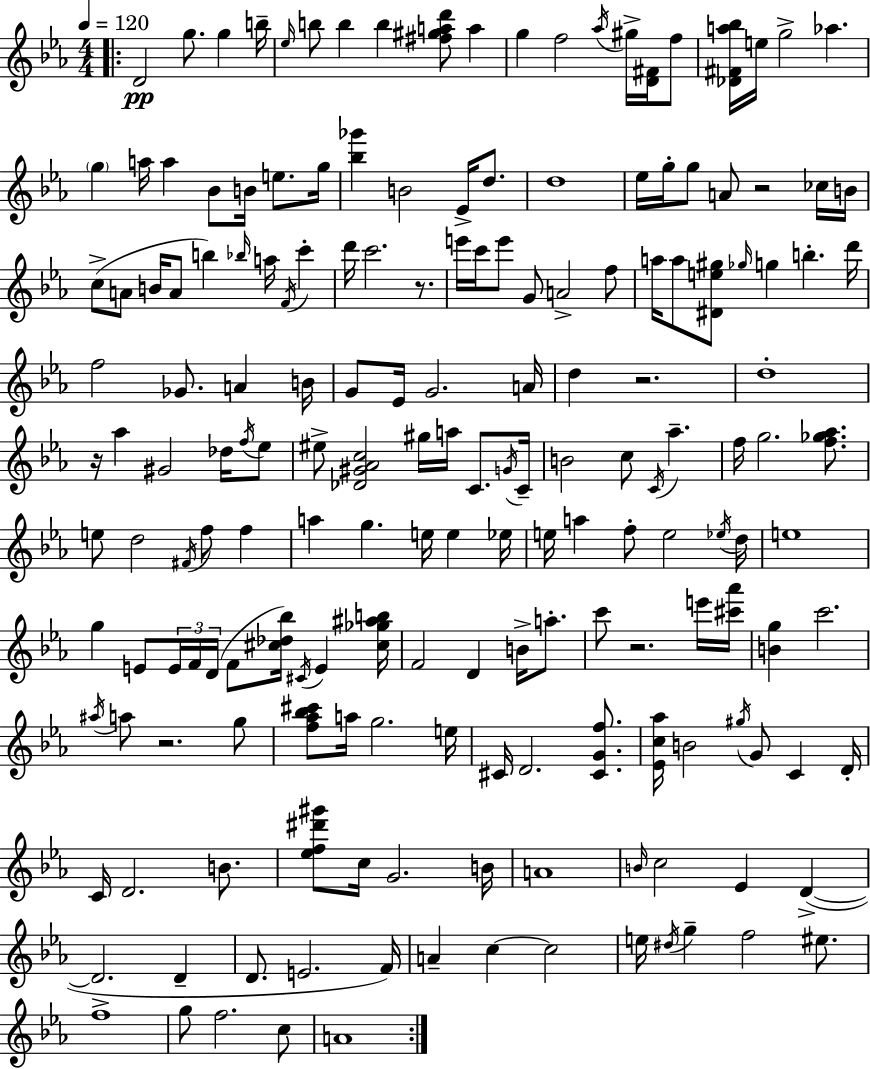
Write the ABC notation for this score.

X:1
T:
M:4/4
L:1/8
Q:1/4=120
K:Eb
|: !pp!D4 g3/2 g2 !tenuto!=b/2 | {e/2} =b =b2 =b2 [^f^g=ad'] =a2 | g2 f4 {/a/2} !accent!^g/2 [D^F]/2 =f | [_D^F=ab]/2 =e/2 !accent!g4 _a3 |
g2 =a/2 =a2 B =B/2 =e3/2 g/2 | [b_g']2 =B4 !accent!E/2 d3/2 | d8 | e/2 .g/2 g =A z4 _c/2 =B/2 |
(!accent!c =A =B/2 =A =b2) {_b/2} =a/2 {/F/2} .c'2 | d'/2 c'6 z3/2 | =e'/2 c'/2 =e' G !accent!=A4 f | =a/2 =a [^D=e^g] {_g/2} =g2 .=b3 =d'/2 |
f4 _G3/2 =A2 =B/2 | G E/2 G6 =A/2 | d2 z6 | .d8 |
z/2 a2 ^G4 _d/2 {/f/2} e | !accent!^e [_D^GAc]4 ^g/2 =a/2 C3/2 {/=G/2} !tenuto!C/2 | =B4 c {/C/2} !tenuto!a3 | f/2 g6 [f_ga]3/2 |
=e d4 {/^F/2} =f =f2 | =a2 g3 =e/2 =e2 _e/2 | =e/2 =a2 .f =e4 {/_e/2} d/2 | =e8 |
g2 =E (3=E/2 F/2 (D/2 F [^c_db]/2) {/^C/2} =E2 [^c_g^a=b]/2 | F4 D2 !accent!=B/2 .=a3/2 | c' z6 =e'/2 [^c'a']/2 | [=Bg]2 c'6 |
{/^a/2} =a z6 g | [fab^c'] =a/2 g6 =e/2 | ^C/2 D6 [^CGf]3/2 | [Eca]/2 =B4 {/^g/2} =G C2 .D/2 |
C/2 D6 =B3/2 | [ef^d'^g'] c/2 =G6 =B/2 | =A8 | {=B/2} c4 E2 (!accent!D2- |
D6 !tenuto!D2 | D3/2 =E6 F/2) | !tenuto!=A2 c2- c4 | =e/2 {/^d/2} !tenuto!g2 f4 ^e3/2 |
!accent!f8 | g f6 c | =A8 :|